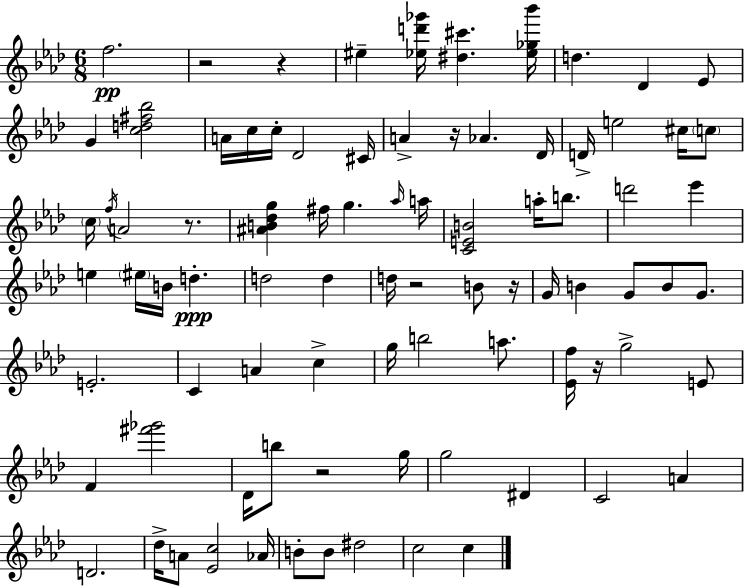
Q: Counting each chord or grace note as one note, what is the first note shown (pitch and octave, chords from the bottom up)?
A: F5